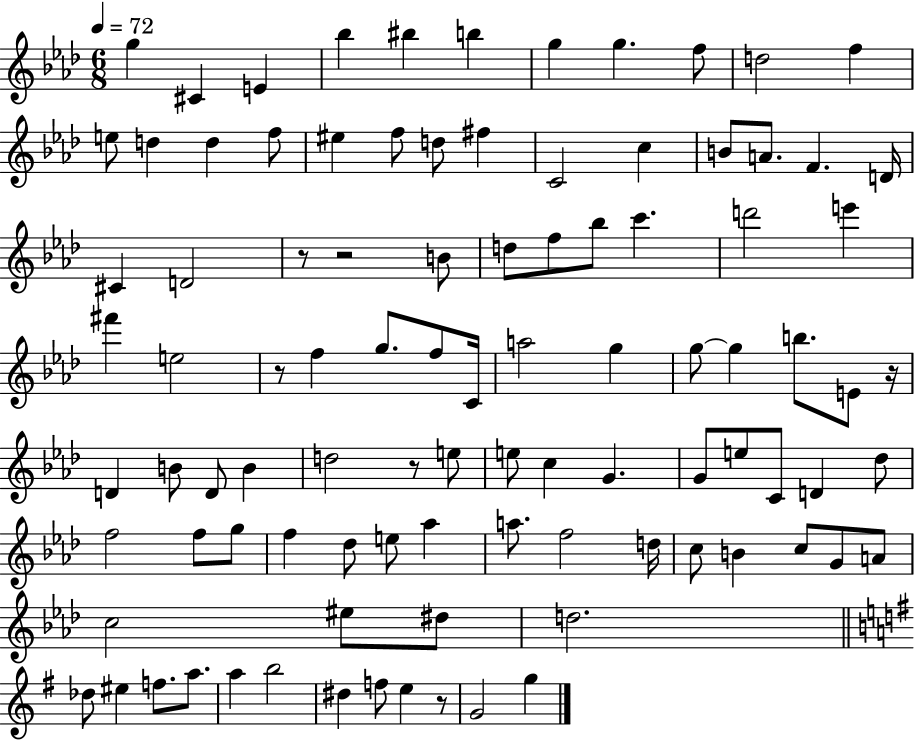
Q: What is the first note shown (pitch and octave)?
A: G5